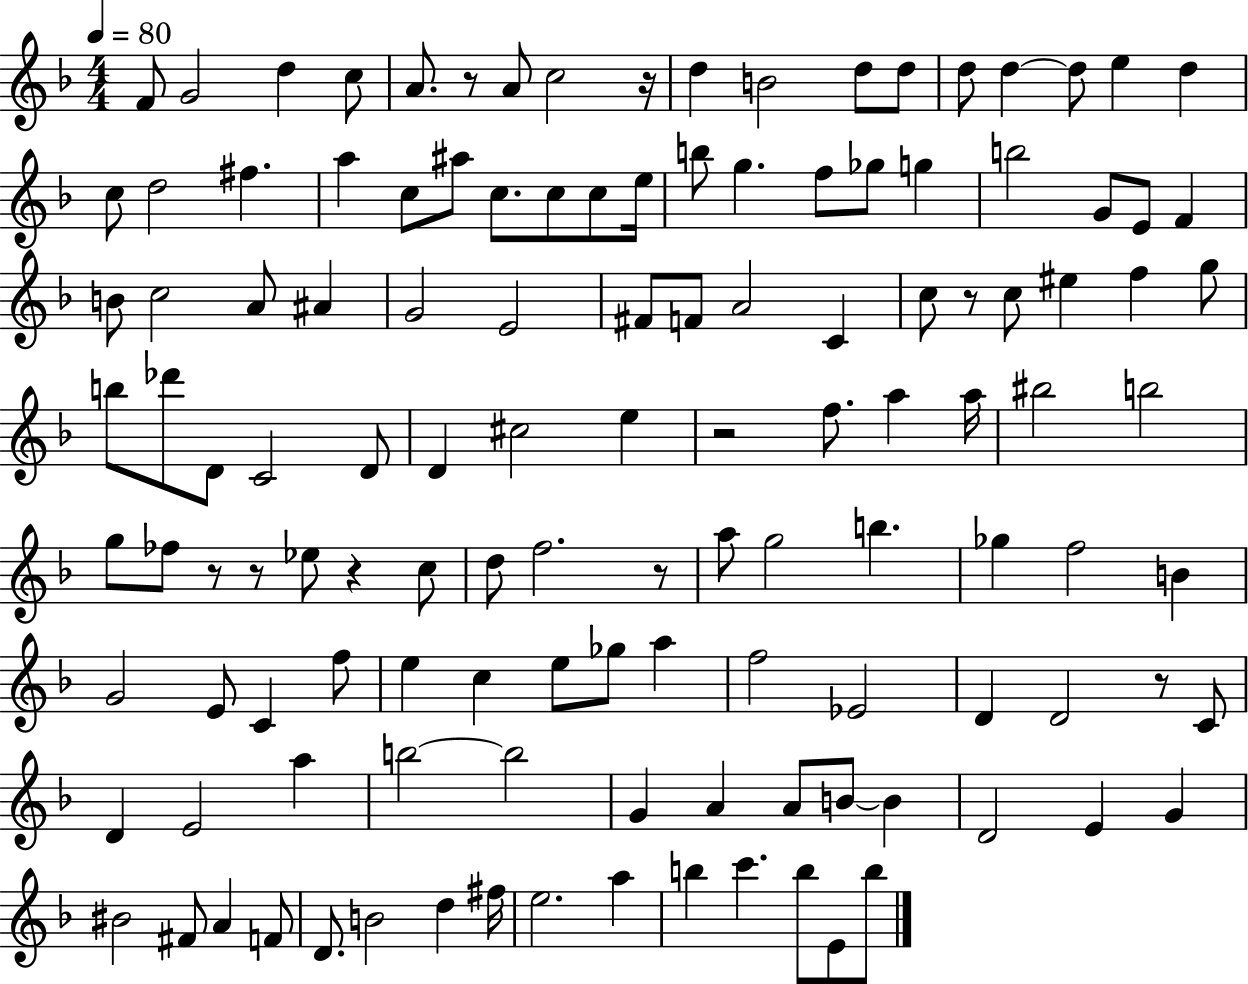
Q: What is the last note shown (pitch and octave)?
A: B5